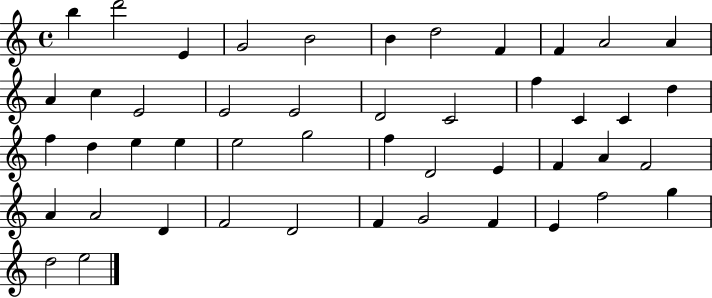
B5/q D6/h E4/q G4/h B4/h B4/q D5/h F4/q F4/q A4/h A4/q A4/q C5/q E4/h E4/h E4/h D4/h C4/h F5/q C4/q C4/q D5/q F5/q D5/q E5/q E5/q E5/h G5/h F5/q D4/h E4/q F4/q A4/q F4/h A4/q A4/h D4/q F4/h D4/h F4/q G4/h F4/q E4/q F5/h G5/q D5/h E5/h